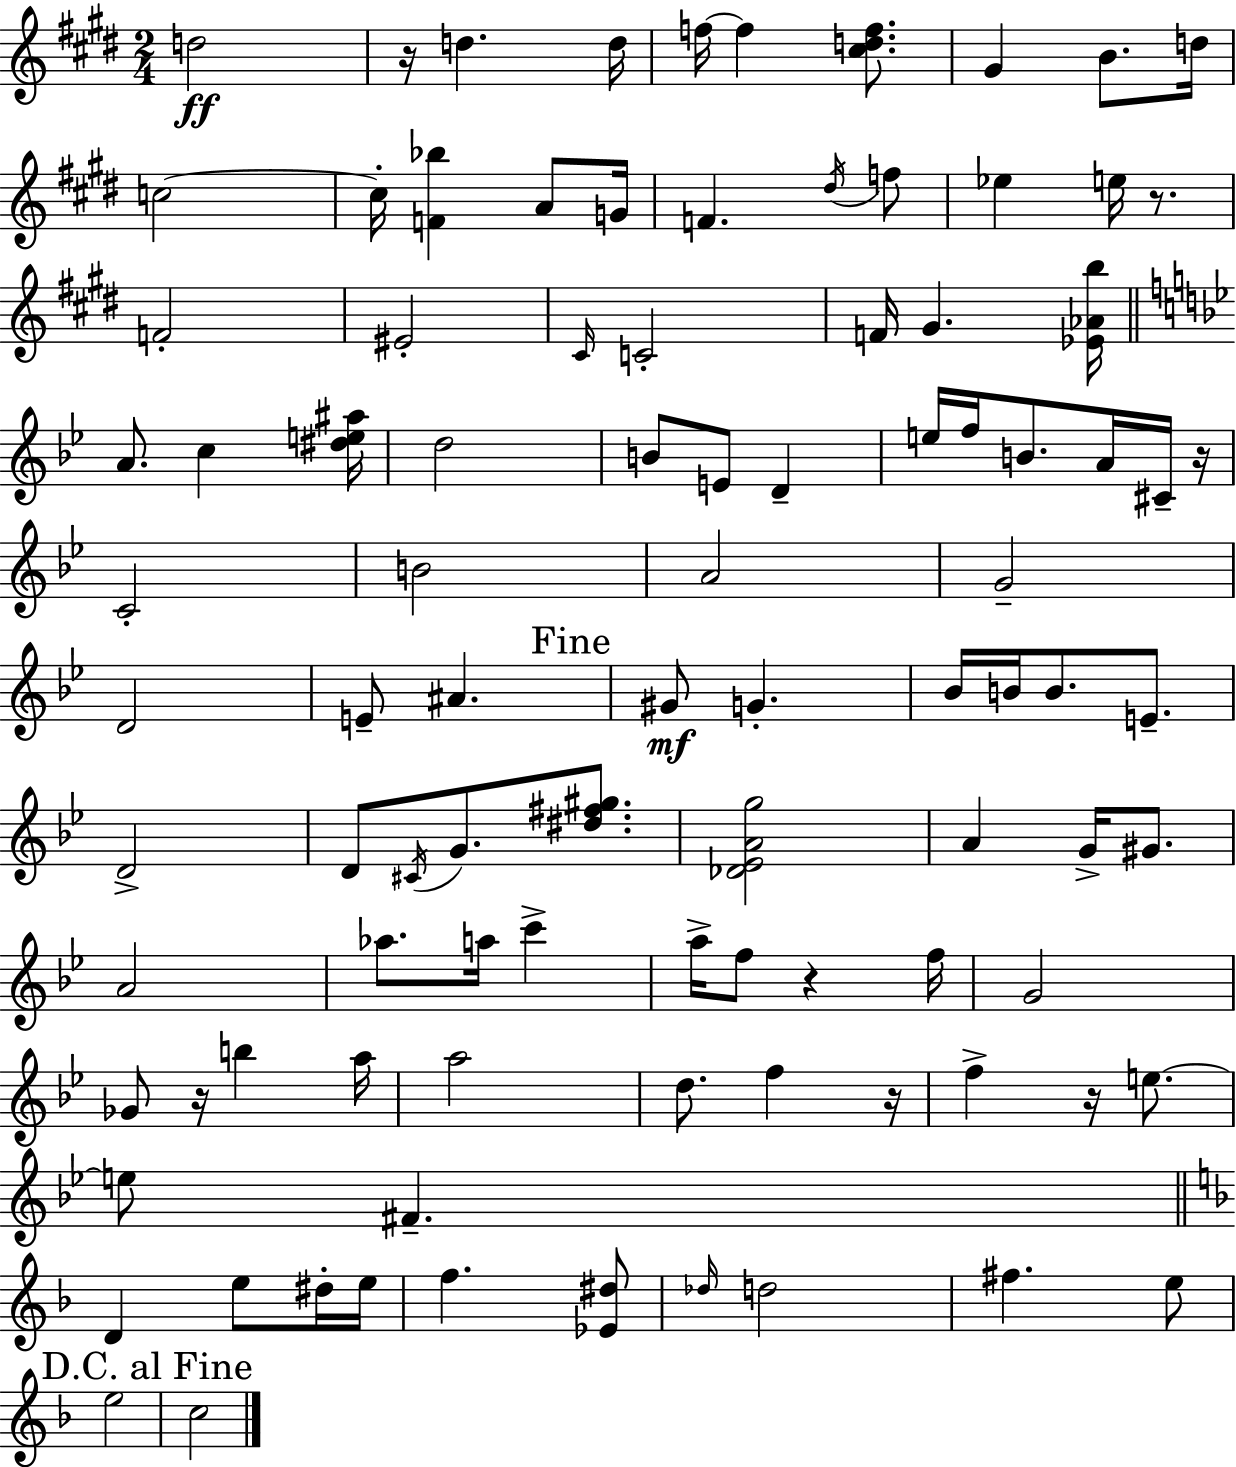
D5/h R/s D5/q. D5/s F5/s F5/q [C#5,D5,F5]/e. G#4/q B4/e. D5/s C5/h C5/s [F4,Bb5]/q A4/e G4/s F4/q. {D#5/s} F5/e Eb5/q E5/s R/e. F4/h E#4/h {C#4/s} C4/h F4/s G#4/q. [Eb4,Ab4,B5]/s A4/e. C5/q [D#5,E5,A#5]/s D5/h B4/e E4/e D4/q E5/s F5/s B4/e. A4/s C#4/s R/s C4/h B4/h A4/h G4/h D4/h E4/e A#4/q. G#4/e G4/q. Bb4/s B4/s B4/e. E4/e. D4/h D4/e {C#4/s} G4/e. [D#5,F#5,G#5]/e. [Db4,Eb4,A4,G5]/h A4/q G4/s G#4/e. A4/h Ab5/e. A5/s C6/q A5/s F5/e R/q F5/s G4/h Gb4/e R/s B5/q A5/s A5/h D5/e. F5/q R/s F5/q R/s E5/e. E5/e F#4/q. D4/q E5/e D#5/s E5/s F5/q. [Eb4,D#5]/e {Db5/s} D5/h F#5/q. E5/e E5/h C5/h